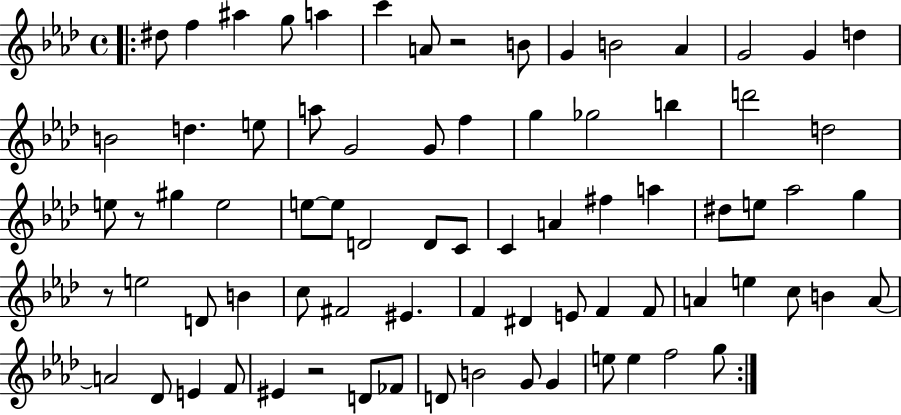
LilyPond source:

{
  \clef treble
  \time 4/4
  \defaultTimeSignature
  \key aes \major
  \repeat volta 2 { \bar ".|:" dis''8 f''4 ais''4 g''8 a''4 | c'''4 a'8 r2 b'8 | g'4 b'2 aes'4 | g'2 g'4 d''4 | \break b'2 d''4. e''8 | a''8 g'2 g'8 f''4 | g''4 ges''2 b''4 | d'''2 d''2 | \break e''8 r8 gis''4 e''2 | e''8~ e''8 d'2 d'8 c'8 | c'4 a'4 fis''4 a''4 | dis''8 e''8 aes''2 g''4 | \break r8 e''2 d'8 b'4 | c''8 fis'2 eis'4. | f'4 dis'4 e'8 f'4 f'8 | a'4 e''4 c''8 b'4 a'8~ | \break a'2 des'8 e'4 f'8 | eis'4 r2 d'8 fes'8 | d'8 b'2 g'8 g'4 | e''8 e''4 f''2 g''8 | \break }
}